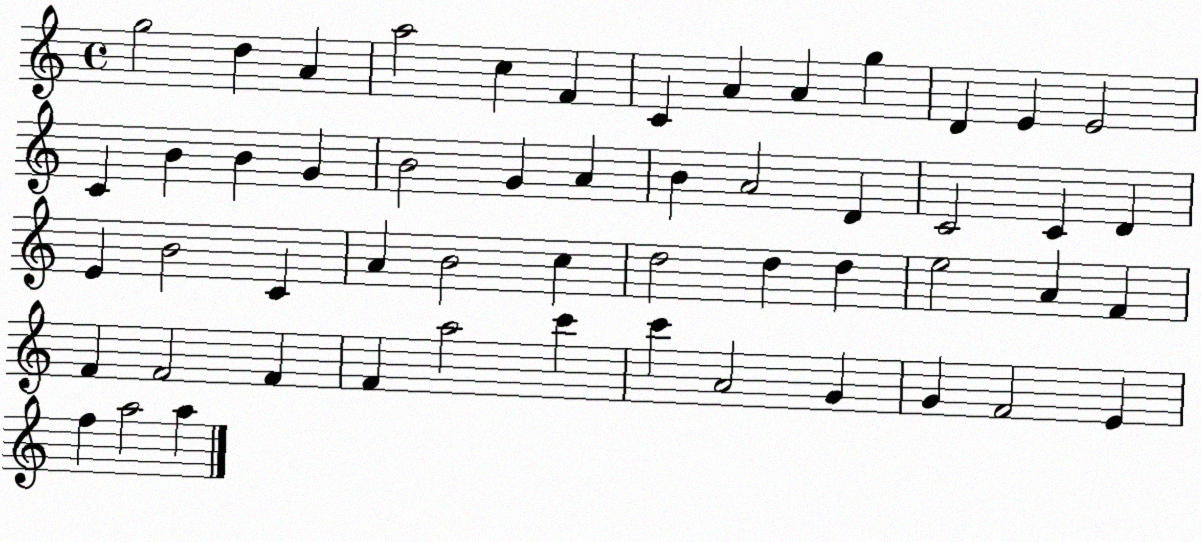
X:1
T:
M:C
L:1/8
K:C
g4 d2 A2 | a4 c2 F2 | C2 A2 A2 g2 | D2 E2 E4 |
C2 B2 B2 G2 | B4 G2 A2 | B2 A4 D2 | C4 C2 D2 |
E2 B4 C2 | A2 B4 c2 | d4 d2 d2 | e4 A2 F2 |
F2 F4 F2 | F2 a4 c'2 | c'2 A4 G2 | G2 F4 E2 |
f2 a4 a2 |]